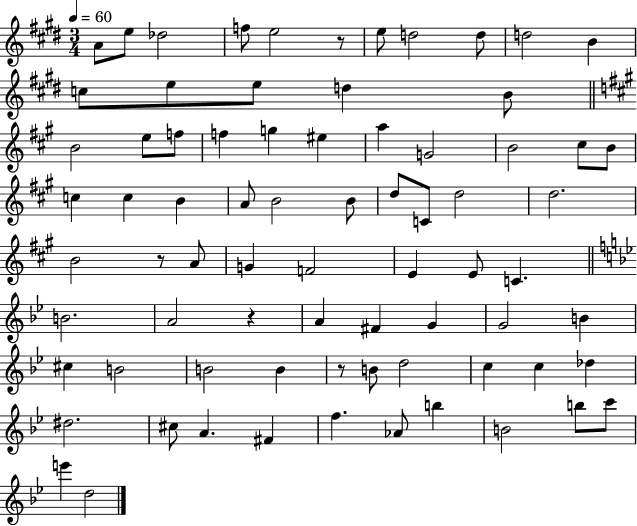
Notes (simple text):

A4/e E5/e Db5/h F5/e E5/h R/e E5/e D5/h D5/e D5/h B4/q C5/e E5/e E5/e D5/q B4/e B4/h E5/e F5/e F5/q G5/q E#5/q A5/q G4/h B4/h C#5/e B4/e C5/q C5/q B4/q A4/e B4/h B4/e D5/e C4/e D5/h D5/h. B4/h R/e A4/e G4/q F4/h E4/q E4/e C4/q. B4/h. A4/h R/q A4/q F#4/q G4/q G4/h B4/q C#5/q B4/h B4/h B4/q R/e B4/e D5/h C5/q C5/q Db5/q D#5/h. C#5/e A4/q. F#4/q F5/q. Ab4/e B5/q B4/h B5/e C6/e E6/q D5/h